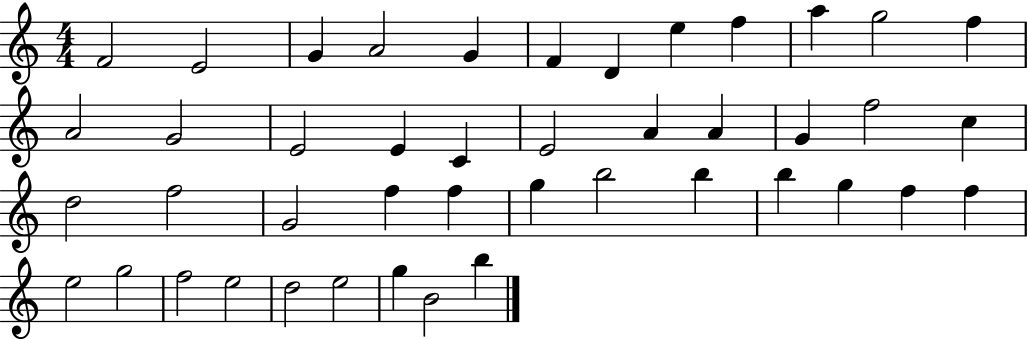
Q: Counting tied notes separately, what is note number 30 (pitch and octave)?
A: B5